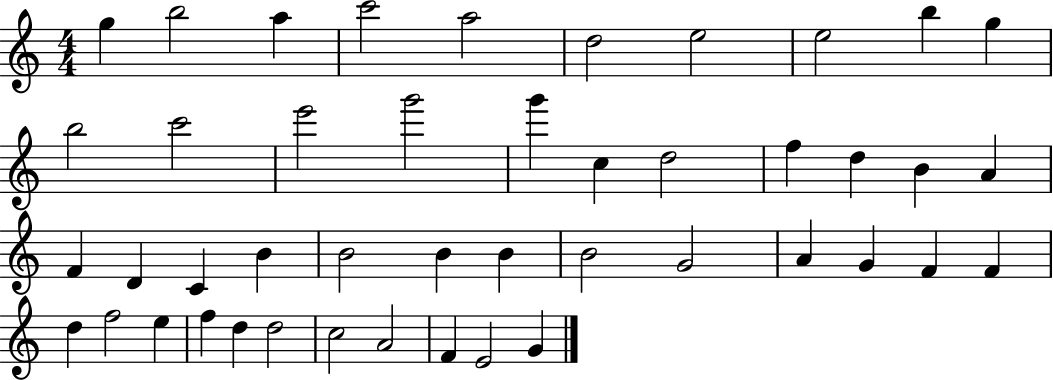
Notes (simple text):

G5/q B5/h A5/q C6/h A5/h D5/h E5/h E5/h B5/q G5/q B5/h C6/h E6/h G6/h G6/q C5/q D5/h F5/q D5/q B4/q A4/q F4/q D4/q C4/q B4/q B4/h B4/q B4/q B4/h G4/h A4/q G4/q F4/q F4/q D5/q F5/h E5/q F5/q D5/q D5/h C5/h A4/h F4/q E4/h G4/q